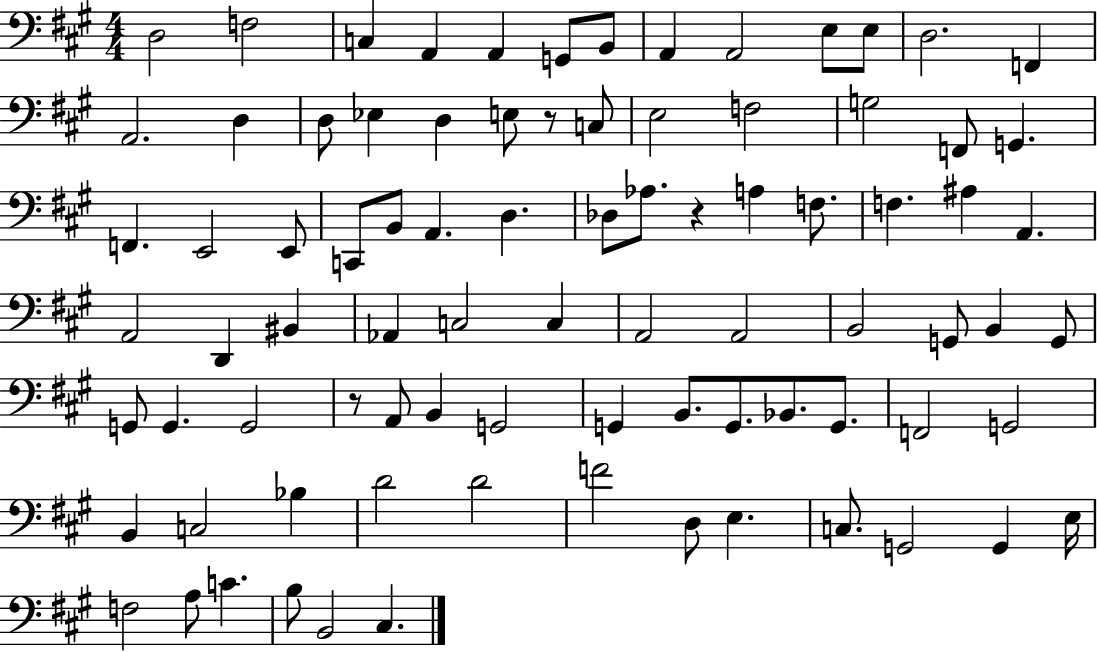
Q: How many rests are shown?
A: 3